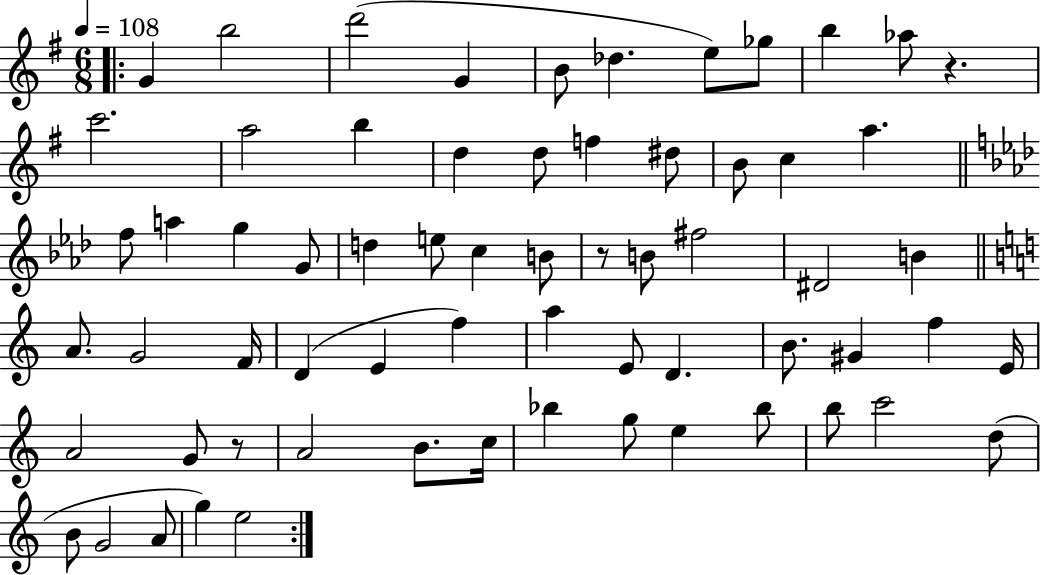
X:1
T:
M:6/8
L:1/8
Q:1/4=108
K:G
|: G2 b4 | (d'4 G2 | B _d3 e) _g | b2 _a z3 |
c'6 | a4 b2 | d2 d =f2 ^d | B c2 a3 ||
K:Ab
f =a2 g2 G | =d2 =e c2 =B | z =B ^f4 | ^D4 =B2 ||
K:C
A3/2 G4 F/2 | (D2 E2 f2) | a2 E D3 | B3/2 ^G2 f2 E/2 |
A4 G z | A4 B3/2 c/2 | _b2 g e2 _b | b c'4 (d |
B G4 A | g2) e4 :|